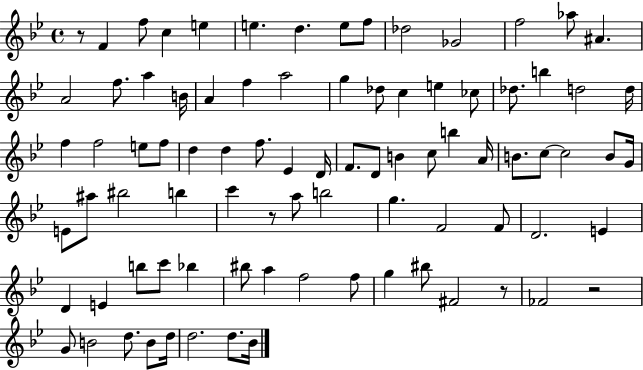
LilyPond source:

{
  \clef treble
  \time 4/4
  \defaultTimeSignature
  \key bes \major
  r8 f'4 f''8 c''4 e''4 | e''4. d''4. e''8 f''8 | des''2 ges'2 | f''2 aes''8 ais'4. | \break a'2 f''8. a''4 b'16 | a'4 f''4 a''2 | g''4 des''8 c''4 e''4 ces''8 | des''8. b''4 d''2 d''16 | \break f''4 f''2 e''8 f''8 | d''4 d''4 f''8. ees'4 d'16 | f'8. d'8 b'4 c''8 b''4 a'16 | b'8. c''8~ c''2 b'8 g'16 | \break e'8 ais''8 bis''2 b''4 | c'''4 r8 a''8 b''2 | g''4. f'2 f'8 | d'2. e'4 | \break d'4 e'4 b''8 c'''8 bes''4 | bis''8 a''4 f''2 f''8 | g''4 bis''8 fis'2 r8 | fes'2 r2 | \break g'8 b'2 d''8. b'8 d''16 | d''2. d''8. bes'16 | \bar "|."
}